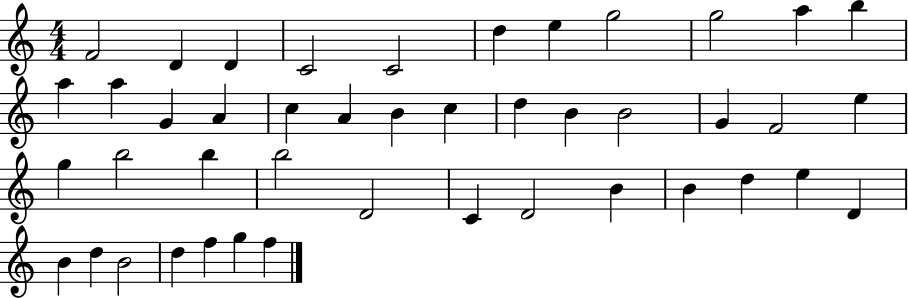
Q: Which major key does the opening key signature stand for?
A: C major